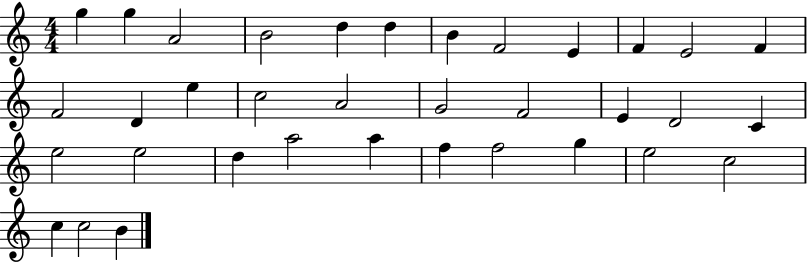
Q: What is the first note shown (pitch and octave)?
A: G5